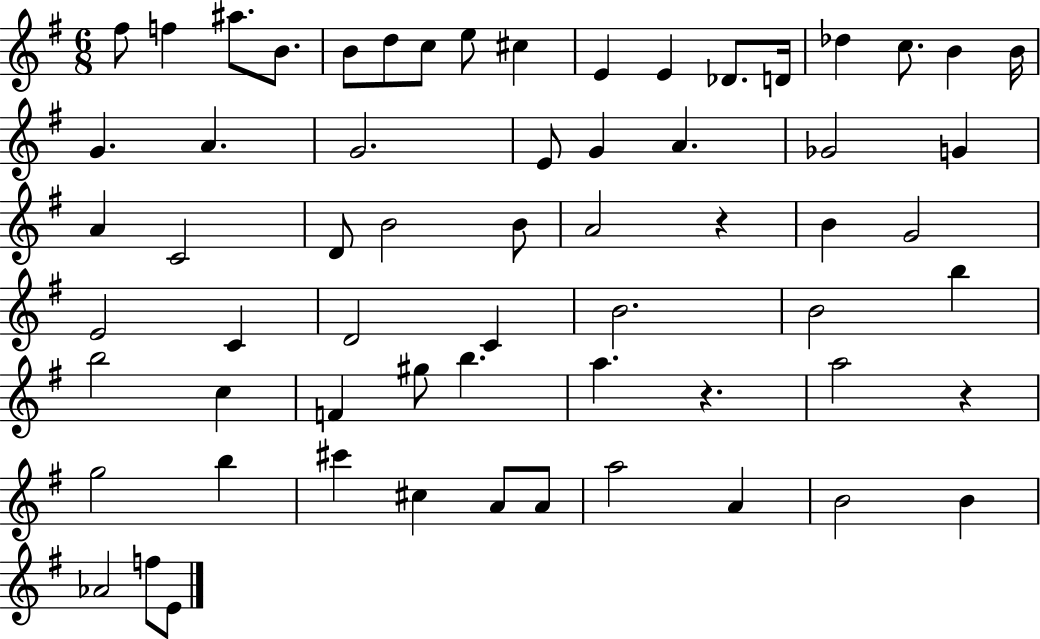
{
  \clef treble
  \numericTimeSignature
  \time 6/8
  \key g \major
  fis''8 f''4 ais''8. b'8. | b'8 d''8 c''8 e''8 cis''4 | e'4 e'4 des'8. d'16 | des''4 c''8. b'4 b'16 | \break g'4. a'4. | g'2. | e'8 g'4 a'4. | ges'2 g'4 | \break a'4 c'2 | d'8 b'2 b'8 | a'2 r4 | b'4 g'2 | \break e'2 c'4 | d'2 c'4 | b'2. | b'2 b''4 | \break b''2 c''4 | f'4 gis''8 b''4. | a''4. r4. | a''2 r4 | \break g''2 b''4 | cis'''4 cis''4 a'8 a'8 | a''2 a'4 | b'2 b'4 | \break aes'2 f''8 e'8 | \bar "|."
}